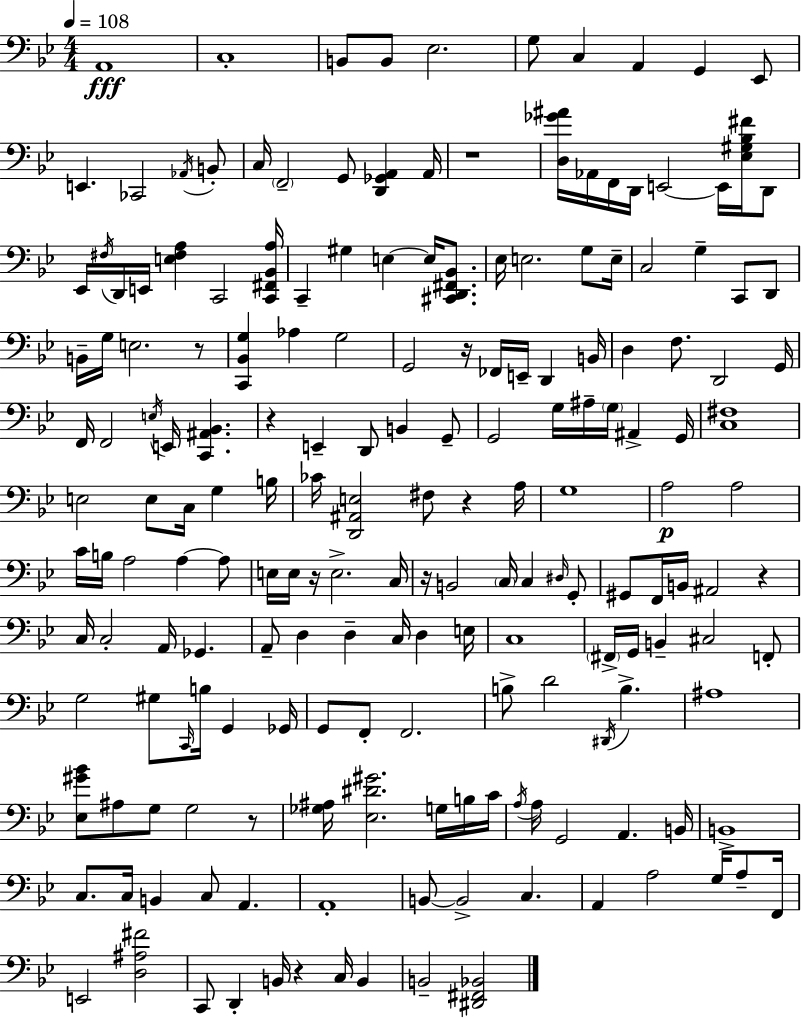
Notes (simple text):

A2/w C3/w B2/e B2/e Eb3/h. G3/e C3/q A2/q G2/q Eb2/e E2/q. Cb2/h {Ab2/s} B2/e C3/s F2/h G2/e [D2,Gb2,A2]/q A2/s R/w [D3,Gb4,A#4]/s Ab2/s F2/s D2/s E2/h E2/s [Eb3,G#3,Bb3,F#4]/s D2/e Eb2/s {F#3/s} D2/s E2/s [E3,F#3,A3]/q C2/h [C2,F#2,Bb2,A3]/s C2/q G#3/q E3/q E3/s [C#2,D2,F#2,Bb2]/e. Eb3/s E3/h. G3/e E3/s C3/h G3/q C2/e D2/e B2/s G3/s E3/h. R/e [C2,Bb2,G3]/q Ab3/q G3/h G2/h R/s Fb2/s E2/s D2/q B2/s D3/q F3/e. D2/h G2/s F2/s F2/h {E3/s} E2/s [C2,A#2,Bb2]/q. R/q E2/q D2/e B2/q G2/e G2/h G3/s A#3/s G3/s A#2/q G2/s [C3,F#3]/w E3/h E3/e C3/s G3/q B3/s Cb4/s [D2,A#2,E3]/h F#3/e R/q A3/s G3/w A3/h A3/h C4/s B3/s A3/h A3/q A3/e E3/s E3/s R/s E3/h. C3/s R/s B2/h C3/s C3/q {D#3/s} G2/e G#2/e F2/s B2/s A#2/h R/q C3/s C3/h A2/s Gb2/q. A2/e D3/q D3/q C3/s D3/q E3/s C3/w F#2/s G2/s B2/q C#3/h F2/e G3/h G#3/e {C2/s} B3/s G2/q Gb2/s G2/e F2/e F2/h. B3/e D4/h {D#2/s} B3/q. A#3/w [Eb3,G#4,Bb4]/e A#3/e G3/e G3/h R/e [Gb3,A#3]/s [Eb3,D#4,G#4]/h. G3/s B3/s C4/s {A3/s} A3/s G2/h A2/q. B2/s B2/w C3/e. C3/s B2/q C3/e A2/q. A2/w B2/e B2/h C3/q. A2/q A3/h G3/s A3/e F2/s E2/h [D3,A#3,F#4]/h C2/e D2/q B2/s R/q C3/s B2/q B2/h [D#2,F#2,Bb2]/h